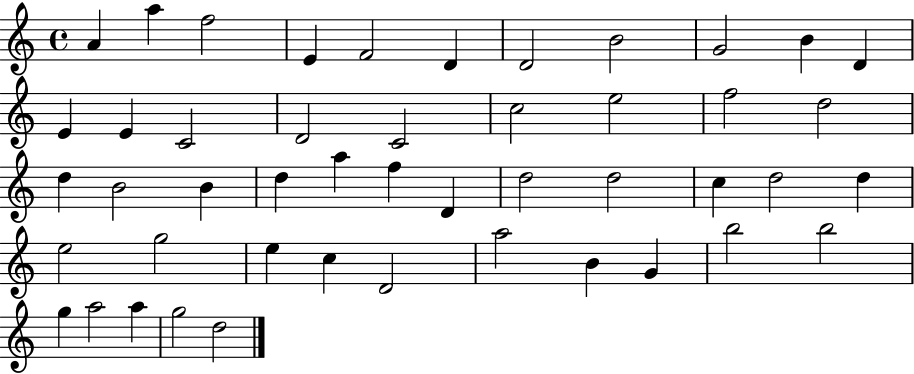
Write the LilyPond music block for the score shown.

{
  \clef treble
  \time 4/4
  \defaultTimeSignature
  \key c \major
  a'4 a''4 f''2 | e'4 f'2 d'4 | d'2 b'2 | g'2 b'4 d'4 | \break e'4 e'4 c'2 | d'2 c'2 | c''2 e''2 | f''2 d''2 | \break d''4 b'2 b'4 | d''4 a''4 f''4 d'4 | d''2 d''2 | c''4 d''2 d''4 | \break e''2 g''2 | e''4 c''4 d'2 | a''2 b'4 g'4 | b''2 b''2 | \break g''4 a''2 a''4 | g''2 d''2 | \bar "|."
}